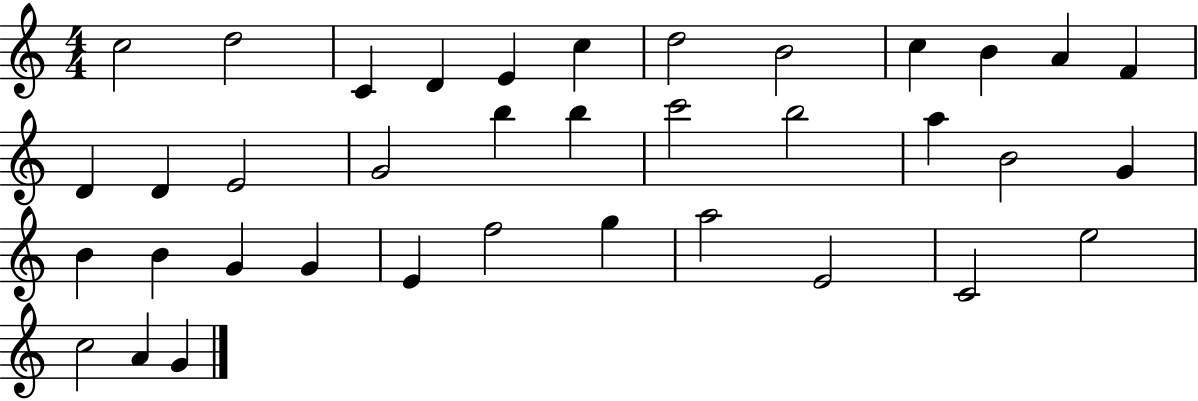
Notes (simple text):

C5/h D5/h C4/q D4/q E4/q C5/q D5/h B4/h C5/q B4/q A4/q F4/q D4/q D4/q E4/h G4/h B5/q B5/q C6/h B5/h A5/q B4/h G4/q B4/q B4/q G4/q G4/q E4/q F5/h G5/q A5/h E4/h C4/h E5/h C5/h A4/q G4/q